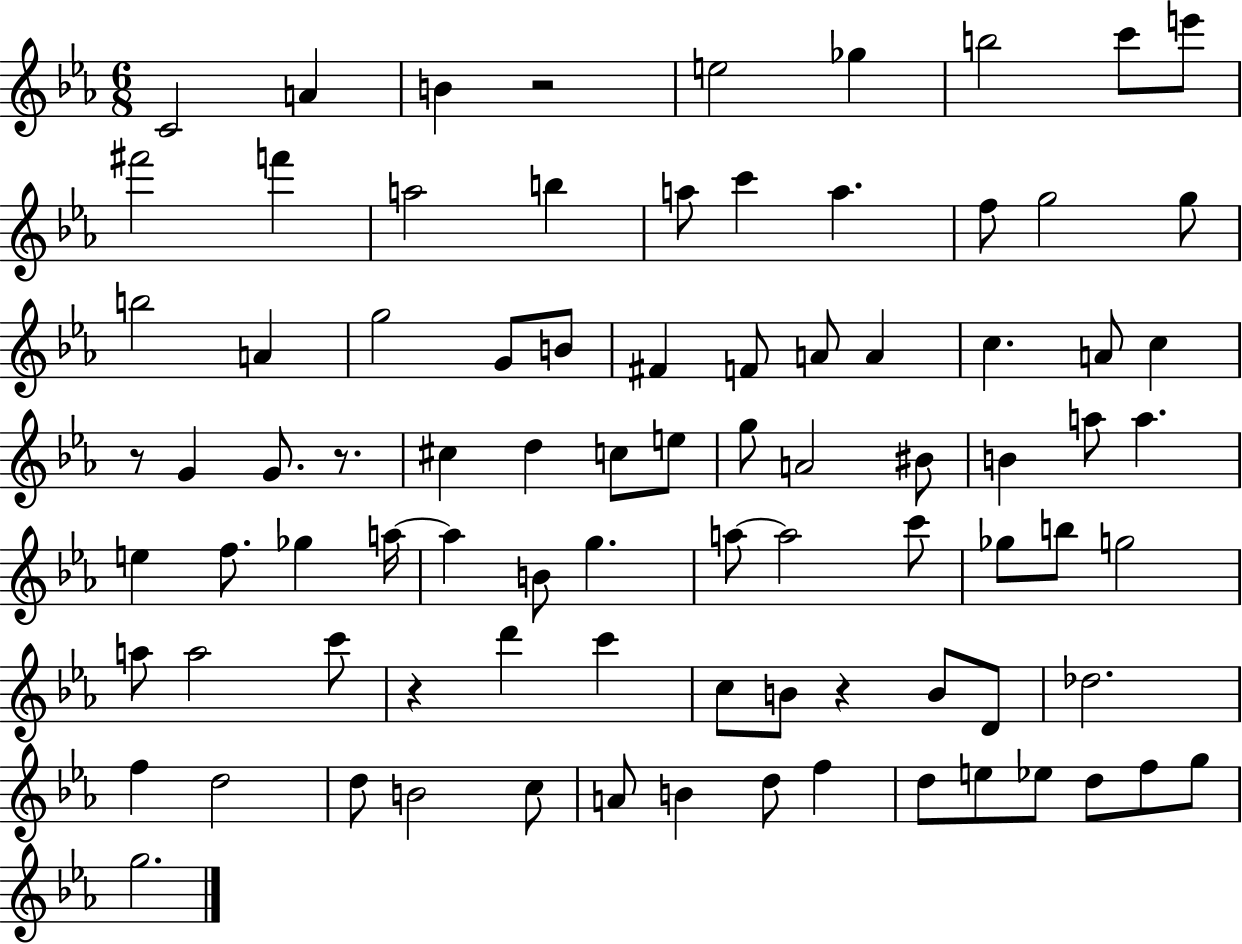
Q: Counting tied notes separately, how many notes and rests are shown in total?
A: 86